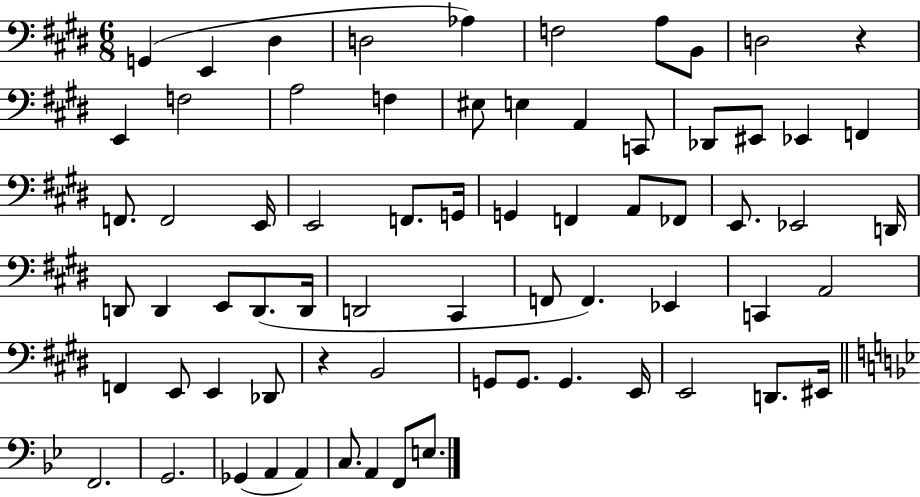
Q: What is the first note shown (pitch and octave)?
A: G2